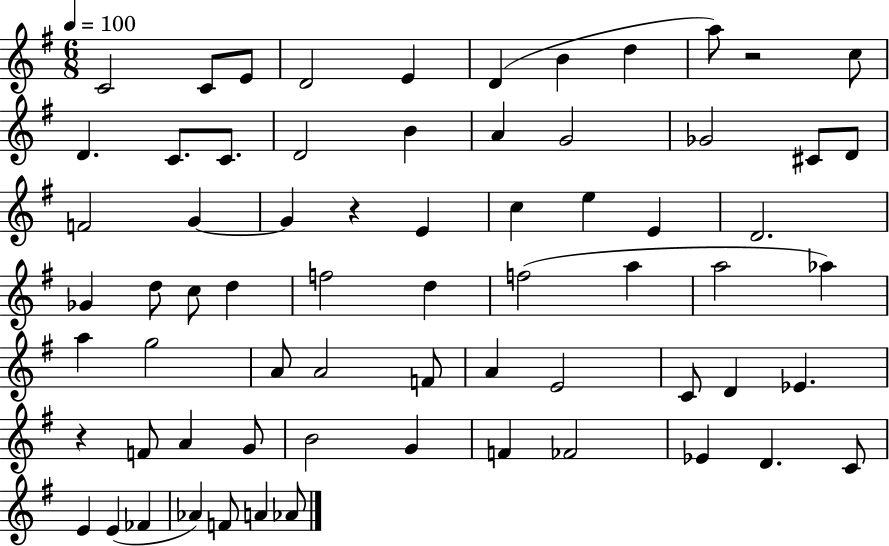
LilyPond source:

{
  \clef treble
  \numericTimeSignature
  \time 6/8
  \key g \major
  \tempo 4 = 100
  c'2 c'8 e'8 | d'2 e'4 | d'4( b'4 d''4 | a''8) r2 c''8 | \break d'4. c'8. c'8. | d'2 b'4 | a'4 g'2 | ges'2 cis'8 d'8 | \break f'2 g'4~ | g'4 r4 e'4 | c''4 e''4 e'4 | d'2. | \break ges'4 d''8 c''8 d''4 | f''2 d''4 | f''2( a''4 | a''2 aes''4) | \break a''4 g''2 | a'8 a'2 f'8 | a'4 e'2 | c'8 d'4 ees'4. | \break r4 f'8 a'4 g'8 | b'2 g'4 | f'4 fes'2 | ees'4 d'4. c'8 | \break e'4 e'4( fes'4 | aes'4) f'8 a'4 aes'8 | \bar "|."
}